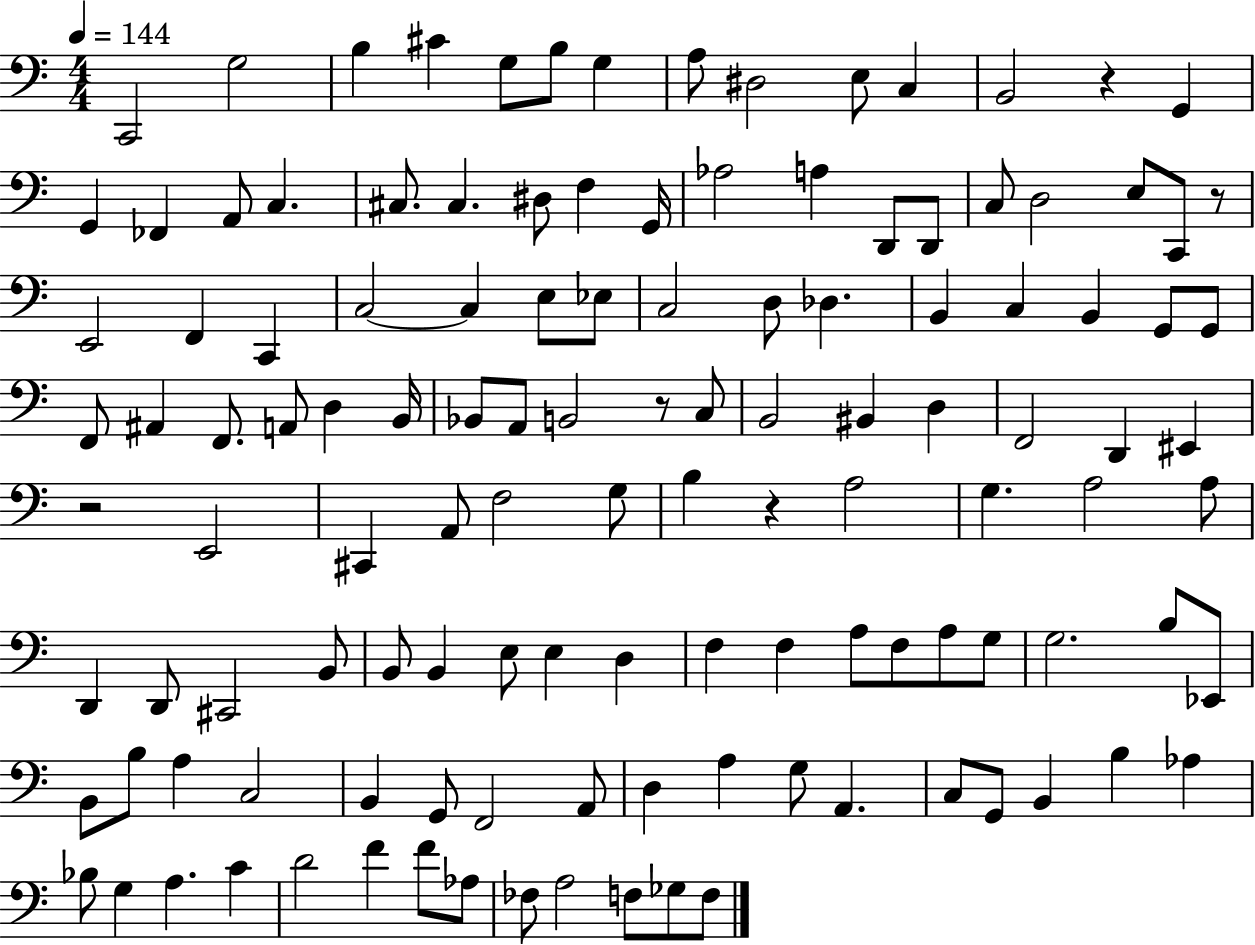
X:1
T:
M:4/4
L:1/8
Q:1/4=144
K:C clef=bass
C,,4 G,4 | B,2 ^C2 G, B, G,2 | A, ^D,4 E, C,2 | B,,4 z2 G,,2 |
G,,2 _F,,2 A,, C,3 | ^C,3/2 ^C,3 ^D, F,2 G,,/2 | _A,4 =A,2 D,, D,, | C, D,4 E, C,, z |
E,,4 F,,2 C,,2 | C,4- C,2 E, _E, | C,4 D, _D,3 | B,,2 C,2 B,,2 G,, G,, |
F,, ^A,,2 F,,3/2 =A,, D,2 B,,/2 | _B,, A,, =B,,4 z C, | B,,4 ^B,,2 D,2 | F,,4 D,,2 ^E,,2 |
z4 E,,4 | ^C,,2 A,, F,4 G, | B,2 z2 A,4 | G,3 A,4 A, |
D,,2 D,, ^C,,4 B,, | B,, B,,2 E, E,2 D,2 | F,2 F,2 A, F, A, G, | G,6 B, _E,, |
B,, B, A,2 C,4 | B,,2 G,, F,,4 A,, | D,2 A,2 G, A,,3 | C, G,, B,,2 B,2 _A,2 |
_B, G,2 A,3 C2 | D4 F2 F _A, | _F, A,4 =F, _G, =F, |]